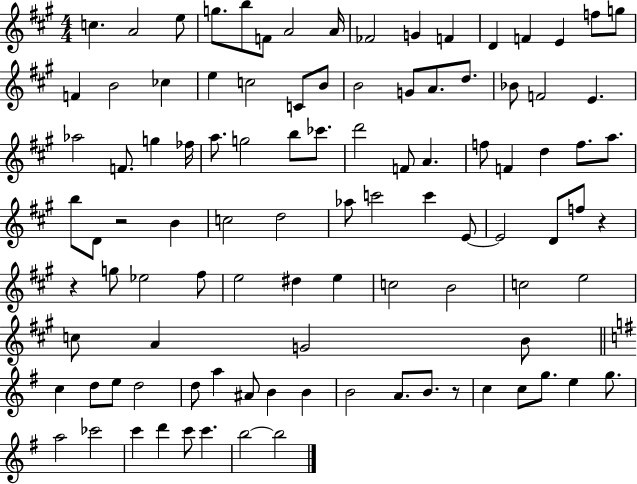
C5/q. A4/h E5/e G5/e. B5/e F4/e A4/h A4/s Fb4/h G4/q F4/q D4/q F4/q E4/q F5/e G5/e F4/q B4/h Cb5/q E5/q C5/h C4/e B4/e B4/h G4/e A4/e. D5/e. Bb4/e F4/h E4/q. Ab5/h F4/e. G5/q Fb5/s A5/e. G5/h B5/e Cb6/e. D6/h F4/e A4/q. F5/e F4/q D5/q F5/e. A5/e. B5/e D4/e R/h B4/q C5/h D5/h Ab5/e C6/h C6/q E4/e E4/h D4/e F5/e R/q R/q G5/e Eb5/h F#5/e E5/h D#5/q E5/q C5/h B4/h C5/h E5/h C5/e A4/q G4/h B4/e C5/q D5/e E5/e D5/h D5/e A5/q A#4/e B4/q B4/q B4/h A4/e. B4/e. R/e C5/q C5/e G5/e. E5/q G5/e. A5/h Cb6/h C6/q D6/q C6/e C6/q. B5/h B5/h